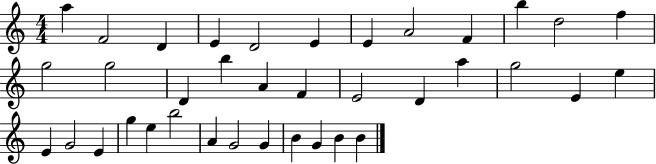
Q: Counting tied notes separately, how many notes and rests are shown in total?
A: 37